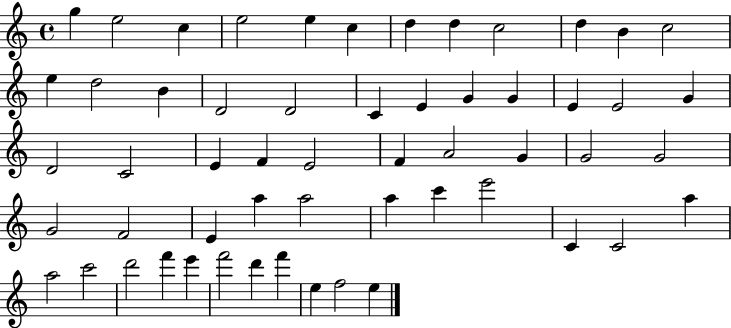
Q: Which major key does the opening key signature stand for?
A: C major